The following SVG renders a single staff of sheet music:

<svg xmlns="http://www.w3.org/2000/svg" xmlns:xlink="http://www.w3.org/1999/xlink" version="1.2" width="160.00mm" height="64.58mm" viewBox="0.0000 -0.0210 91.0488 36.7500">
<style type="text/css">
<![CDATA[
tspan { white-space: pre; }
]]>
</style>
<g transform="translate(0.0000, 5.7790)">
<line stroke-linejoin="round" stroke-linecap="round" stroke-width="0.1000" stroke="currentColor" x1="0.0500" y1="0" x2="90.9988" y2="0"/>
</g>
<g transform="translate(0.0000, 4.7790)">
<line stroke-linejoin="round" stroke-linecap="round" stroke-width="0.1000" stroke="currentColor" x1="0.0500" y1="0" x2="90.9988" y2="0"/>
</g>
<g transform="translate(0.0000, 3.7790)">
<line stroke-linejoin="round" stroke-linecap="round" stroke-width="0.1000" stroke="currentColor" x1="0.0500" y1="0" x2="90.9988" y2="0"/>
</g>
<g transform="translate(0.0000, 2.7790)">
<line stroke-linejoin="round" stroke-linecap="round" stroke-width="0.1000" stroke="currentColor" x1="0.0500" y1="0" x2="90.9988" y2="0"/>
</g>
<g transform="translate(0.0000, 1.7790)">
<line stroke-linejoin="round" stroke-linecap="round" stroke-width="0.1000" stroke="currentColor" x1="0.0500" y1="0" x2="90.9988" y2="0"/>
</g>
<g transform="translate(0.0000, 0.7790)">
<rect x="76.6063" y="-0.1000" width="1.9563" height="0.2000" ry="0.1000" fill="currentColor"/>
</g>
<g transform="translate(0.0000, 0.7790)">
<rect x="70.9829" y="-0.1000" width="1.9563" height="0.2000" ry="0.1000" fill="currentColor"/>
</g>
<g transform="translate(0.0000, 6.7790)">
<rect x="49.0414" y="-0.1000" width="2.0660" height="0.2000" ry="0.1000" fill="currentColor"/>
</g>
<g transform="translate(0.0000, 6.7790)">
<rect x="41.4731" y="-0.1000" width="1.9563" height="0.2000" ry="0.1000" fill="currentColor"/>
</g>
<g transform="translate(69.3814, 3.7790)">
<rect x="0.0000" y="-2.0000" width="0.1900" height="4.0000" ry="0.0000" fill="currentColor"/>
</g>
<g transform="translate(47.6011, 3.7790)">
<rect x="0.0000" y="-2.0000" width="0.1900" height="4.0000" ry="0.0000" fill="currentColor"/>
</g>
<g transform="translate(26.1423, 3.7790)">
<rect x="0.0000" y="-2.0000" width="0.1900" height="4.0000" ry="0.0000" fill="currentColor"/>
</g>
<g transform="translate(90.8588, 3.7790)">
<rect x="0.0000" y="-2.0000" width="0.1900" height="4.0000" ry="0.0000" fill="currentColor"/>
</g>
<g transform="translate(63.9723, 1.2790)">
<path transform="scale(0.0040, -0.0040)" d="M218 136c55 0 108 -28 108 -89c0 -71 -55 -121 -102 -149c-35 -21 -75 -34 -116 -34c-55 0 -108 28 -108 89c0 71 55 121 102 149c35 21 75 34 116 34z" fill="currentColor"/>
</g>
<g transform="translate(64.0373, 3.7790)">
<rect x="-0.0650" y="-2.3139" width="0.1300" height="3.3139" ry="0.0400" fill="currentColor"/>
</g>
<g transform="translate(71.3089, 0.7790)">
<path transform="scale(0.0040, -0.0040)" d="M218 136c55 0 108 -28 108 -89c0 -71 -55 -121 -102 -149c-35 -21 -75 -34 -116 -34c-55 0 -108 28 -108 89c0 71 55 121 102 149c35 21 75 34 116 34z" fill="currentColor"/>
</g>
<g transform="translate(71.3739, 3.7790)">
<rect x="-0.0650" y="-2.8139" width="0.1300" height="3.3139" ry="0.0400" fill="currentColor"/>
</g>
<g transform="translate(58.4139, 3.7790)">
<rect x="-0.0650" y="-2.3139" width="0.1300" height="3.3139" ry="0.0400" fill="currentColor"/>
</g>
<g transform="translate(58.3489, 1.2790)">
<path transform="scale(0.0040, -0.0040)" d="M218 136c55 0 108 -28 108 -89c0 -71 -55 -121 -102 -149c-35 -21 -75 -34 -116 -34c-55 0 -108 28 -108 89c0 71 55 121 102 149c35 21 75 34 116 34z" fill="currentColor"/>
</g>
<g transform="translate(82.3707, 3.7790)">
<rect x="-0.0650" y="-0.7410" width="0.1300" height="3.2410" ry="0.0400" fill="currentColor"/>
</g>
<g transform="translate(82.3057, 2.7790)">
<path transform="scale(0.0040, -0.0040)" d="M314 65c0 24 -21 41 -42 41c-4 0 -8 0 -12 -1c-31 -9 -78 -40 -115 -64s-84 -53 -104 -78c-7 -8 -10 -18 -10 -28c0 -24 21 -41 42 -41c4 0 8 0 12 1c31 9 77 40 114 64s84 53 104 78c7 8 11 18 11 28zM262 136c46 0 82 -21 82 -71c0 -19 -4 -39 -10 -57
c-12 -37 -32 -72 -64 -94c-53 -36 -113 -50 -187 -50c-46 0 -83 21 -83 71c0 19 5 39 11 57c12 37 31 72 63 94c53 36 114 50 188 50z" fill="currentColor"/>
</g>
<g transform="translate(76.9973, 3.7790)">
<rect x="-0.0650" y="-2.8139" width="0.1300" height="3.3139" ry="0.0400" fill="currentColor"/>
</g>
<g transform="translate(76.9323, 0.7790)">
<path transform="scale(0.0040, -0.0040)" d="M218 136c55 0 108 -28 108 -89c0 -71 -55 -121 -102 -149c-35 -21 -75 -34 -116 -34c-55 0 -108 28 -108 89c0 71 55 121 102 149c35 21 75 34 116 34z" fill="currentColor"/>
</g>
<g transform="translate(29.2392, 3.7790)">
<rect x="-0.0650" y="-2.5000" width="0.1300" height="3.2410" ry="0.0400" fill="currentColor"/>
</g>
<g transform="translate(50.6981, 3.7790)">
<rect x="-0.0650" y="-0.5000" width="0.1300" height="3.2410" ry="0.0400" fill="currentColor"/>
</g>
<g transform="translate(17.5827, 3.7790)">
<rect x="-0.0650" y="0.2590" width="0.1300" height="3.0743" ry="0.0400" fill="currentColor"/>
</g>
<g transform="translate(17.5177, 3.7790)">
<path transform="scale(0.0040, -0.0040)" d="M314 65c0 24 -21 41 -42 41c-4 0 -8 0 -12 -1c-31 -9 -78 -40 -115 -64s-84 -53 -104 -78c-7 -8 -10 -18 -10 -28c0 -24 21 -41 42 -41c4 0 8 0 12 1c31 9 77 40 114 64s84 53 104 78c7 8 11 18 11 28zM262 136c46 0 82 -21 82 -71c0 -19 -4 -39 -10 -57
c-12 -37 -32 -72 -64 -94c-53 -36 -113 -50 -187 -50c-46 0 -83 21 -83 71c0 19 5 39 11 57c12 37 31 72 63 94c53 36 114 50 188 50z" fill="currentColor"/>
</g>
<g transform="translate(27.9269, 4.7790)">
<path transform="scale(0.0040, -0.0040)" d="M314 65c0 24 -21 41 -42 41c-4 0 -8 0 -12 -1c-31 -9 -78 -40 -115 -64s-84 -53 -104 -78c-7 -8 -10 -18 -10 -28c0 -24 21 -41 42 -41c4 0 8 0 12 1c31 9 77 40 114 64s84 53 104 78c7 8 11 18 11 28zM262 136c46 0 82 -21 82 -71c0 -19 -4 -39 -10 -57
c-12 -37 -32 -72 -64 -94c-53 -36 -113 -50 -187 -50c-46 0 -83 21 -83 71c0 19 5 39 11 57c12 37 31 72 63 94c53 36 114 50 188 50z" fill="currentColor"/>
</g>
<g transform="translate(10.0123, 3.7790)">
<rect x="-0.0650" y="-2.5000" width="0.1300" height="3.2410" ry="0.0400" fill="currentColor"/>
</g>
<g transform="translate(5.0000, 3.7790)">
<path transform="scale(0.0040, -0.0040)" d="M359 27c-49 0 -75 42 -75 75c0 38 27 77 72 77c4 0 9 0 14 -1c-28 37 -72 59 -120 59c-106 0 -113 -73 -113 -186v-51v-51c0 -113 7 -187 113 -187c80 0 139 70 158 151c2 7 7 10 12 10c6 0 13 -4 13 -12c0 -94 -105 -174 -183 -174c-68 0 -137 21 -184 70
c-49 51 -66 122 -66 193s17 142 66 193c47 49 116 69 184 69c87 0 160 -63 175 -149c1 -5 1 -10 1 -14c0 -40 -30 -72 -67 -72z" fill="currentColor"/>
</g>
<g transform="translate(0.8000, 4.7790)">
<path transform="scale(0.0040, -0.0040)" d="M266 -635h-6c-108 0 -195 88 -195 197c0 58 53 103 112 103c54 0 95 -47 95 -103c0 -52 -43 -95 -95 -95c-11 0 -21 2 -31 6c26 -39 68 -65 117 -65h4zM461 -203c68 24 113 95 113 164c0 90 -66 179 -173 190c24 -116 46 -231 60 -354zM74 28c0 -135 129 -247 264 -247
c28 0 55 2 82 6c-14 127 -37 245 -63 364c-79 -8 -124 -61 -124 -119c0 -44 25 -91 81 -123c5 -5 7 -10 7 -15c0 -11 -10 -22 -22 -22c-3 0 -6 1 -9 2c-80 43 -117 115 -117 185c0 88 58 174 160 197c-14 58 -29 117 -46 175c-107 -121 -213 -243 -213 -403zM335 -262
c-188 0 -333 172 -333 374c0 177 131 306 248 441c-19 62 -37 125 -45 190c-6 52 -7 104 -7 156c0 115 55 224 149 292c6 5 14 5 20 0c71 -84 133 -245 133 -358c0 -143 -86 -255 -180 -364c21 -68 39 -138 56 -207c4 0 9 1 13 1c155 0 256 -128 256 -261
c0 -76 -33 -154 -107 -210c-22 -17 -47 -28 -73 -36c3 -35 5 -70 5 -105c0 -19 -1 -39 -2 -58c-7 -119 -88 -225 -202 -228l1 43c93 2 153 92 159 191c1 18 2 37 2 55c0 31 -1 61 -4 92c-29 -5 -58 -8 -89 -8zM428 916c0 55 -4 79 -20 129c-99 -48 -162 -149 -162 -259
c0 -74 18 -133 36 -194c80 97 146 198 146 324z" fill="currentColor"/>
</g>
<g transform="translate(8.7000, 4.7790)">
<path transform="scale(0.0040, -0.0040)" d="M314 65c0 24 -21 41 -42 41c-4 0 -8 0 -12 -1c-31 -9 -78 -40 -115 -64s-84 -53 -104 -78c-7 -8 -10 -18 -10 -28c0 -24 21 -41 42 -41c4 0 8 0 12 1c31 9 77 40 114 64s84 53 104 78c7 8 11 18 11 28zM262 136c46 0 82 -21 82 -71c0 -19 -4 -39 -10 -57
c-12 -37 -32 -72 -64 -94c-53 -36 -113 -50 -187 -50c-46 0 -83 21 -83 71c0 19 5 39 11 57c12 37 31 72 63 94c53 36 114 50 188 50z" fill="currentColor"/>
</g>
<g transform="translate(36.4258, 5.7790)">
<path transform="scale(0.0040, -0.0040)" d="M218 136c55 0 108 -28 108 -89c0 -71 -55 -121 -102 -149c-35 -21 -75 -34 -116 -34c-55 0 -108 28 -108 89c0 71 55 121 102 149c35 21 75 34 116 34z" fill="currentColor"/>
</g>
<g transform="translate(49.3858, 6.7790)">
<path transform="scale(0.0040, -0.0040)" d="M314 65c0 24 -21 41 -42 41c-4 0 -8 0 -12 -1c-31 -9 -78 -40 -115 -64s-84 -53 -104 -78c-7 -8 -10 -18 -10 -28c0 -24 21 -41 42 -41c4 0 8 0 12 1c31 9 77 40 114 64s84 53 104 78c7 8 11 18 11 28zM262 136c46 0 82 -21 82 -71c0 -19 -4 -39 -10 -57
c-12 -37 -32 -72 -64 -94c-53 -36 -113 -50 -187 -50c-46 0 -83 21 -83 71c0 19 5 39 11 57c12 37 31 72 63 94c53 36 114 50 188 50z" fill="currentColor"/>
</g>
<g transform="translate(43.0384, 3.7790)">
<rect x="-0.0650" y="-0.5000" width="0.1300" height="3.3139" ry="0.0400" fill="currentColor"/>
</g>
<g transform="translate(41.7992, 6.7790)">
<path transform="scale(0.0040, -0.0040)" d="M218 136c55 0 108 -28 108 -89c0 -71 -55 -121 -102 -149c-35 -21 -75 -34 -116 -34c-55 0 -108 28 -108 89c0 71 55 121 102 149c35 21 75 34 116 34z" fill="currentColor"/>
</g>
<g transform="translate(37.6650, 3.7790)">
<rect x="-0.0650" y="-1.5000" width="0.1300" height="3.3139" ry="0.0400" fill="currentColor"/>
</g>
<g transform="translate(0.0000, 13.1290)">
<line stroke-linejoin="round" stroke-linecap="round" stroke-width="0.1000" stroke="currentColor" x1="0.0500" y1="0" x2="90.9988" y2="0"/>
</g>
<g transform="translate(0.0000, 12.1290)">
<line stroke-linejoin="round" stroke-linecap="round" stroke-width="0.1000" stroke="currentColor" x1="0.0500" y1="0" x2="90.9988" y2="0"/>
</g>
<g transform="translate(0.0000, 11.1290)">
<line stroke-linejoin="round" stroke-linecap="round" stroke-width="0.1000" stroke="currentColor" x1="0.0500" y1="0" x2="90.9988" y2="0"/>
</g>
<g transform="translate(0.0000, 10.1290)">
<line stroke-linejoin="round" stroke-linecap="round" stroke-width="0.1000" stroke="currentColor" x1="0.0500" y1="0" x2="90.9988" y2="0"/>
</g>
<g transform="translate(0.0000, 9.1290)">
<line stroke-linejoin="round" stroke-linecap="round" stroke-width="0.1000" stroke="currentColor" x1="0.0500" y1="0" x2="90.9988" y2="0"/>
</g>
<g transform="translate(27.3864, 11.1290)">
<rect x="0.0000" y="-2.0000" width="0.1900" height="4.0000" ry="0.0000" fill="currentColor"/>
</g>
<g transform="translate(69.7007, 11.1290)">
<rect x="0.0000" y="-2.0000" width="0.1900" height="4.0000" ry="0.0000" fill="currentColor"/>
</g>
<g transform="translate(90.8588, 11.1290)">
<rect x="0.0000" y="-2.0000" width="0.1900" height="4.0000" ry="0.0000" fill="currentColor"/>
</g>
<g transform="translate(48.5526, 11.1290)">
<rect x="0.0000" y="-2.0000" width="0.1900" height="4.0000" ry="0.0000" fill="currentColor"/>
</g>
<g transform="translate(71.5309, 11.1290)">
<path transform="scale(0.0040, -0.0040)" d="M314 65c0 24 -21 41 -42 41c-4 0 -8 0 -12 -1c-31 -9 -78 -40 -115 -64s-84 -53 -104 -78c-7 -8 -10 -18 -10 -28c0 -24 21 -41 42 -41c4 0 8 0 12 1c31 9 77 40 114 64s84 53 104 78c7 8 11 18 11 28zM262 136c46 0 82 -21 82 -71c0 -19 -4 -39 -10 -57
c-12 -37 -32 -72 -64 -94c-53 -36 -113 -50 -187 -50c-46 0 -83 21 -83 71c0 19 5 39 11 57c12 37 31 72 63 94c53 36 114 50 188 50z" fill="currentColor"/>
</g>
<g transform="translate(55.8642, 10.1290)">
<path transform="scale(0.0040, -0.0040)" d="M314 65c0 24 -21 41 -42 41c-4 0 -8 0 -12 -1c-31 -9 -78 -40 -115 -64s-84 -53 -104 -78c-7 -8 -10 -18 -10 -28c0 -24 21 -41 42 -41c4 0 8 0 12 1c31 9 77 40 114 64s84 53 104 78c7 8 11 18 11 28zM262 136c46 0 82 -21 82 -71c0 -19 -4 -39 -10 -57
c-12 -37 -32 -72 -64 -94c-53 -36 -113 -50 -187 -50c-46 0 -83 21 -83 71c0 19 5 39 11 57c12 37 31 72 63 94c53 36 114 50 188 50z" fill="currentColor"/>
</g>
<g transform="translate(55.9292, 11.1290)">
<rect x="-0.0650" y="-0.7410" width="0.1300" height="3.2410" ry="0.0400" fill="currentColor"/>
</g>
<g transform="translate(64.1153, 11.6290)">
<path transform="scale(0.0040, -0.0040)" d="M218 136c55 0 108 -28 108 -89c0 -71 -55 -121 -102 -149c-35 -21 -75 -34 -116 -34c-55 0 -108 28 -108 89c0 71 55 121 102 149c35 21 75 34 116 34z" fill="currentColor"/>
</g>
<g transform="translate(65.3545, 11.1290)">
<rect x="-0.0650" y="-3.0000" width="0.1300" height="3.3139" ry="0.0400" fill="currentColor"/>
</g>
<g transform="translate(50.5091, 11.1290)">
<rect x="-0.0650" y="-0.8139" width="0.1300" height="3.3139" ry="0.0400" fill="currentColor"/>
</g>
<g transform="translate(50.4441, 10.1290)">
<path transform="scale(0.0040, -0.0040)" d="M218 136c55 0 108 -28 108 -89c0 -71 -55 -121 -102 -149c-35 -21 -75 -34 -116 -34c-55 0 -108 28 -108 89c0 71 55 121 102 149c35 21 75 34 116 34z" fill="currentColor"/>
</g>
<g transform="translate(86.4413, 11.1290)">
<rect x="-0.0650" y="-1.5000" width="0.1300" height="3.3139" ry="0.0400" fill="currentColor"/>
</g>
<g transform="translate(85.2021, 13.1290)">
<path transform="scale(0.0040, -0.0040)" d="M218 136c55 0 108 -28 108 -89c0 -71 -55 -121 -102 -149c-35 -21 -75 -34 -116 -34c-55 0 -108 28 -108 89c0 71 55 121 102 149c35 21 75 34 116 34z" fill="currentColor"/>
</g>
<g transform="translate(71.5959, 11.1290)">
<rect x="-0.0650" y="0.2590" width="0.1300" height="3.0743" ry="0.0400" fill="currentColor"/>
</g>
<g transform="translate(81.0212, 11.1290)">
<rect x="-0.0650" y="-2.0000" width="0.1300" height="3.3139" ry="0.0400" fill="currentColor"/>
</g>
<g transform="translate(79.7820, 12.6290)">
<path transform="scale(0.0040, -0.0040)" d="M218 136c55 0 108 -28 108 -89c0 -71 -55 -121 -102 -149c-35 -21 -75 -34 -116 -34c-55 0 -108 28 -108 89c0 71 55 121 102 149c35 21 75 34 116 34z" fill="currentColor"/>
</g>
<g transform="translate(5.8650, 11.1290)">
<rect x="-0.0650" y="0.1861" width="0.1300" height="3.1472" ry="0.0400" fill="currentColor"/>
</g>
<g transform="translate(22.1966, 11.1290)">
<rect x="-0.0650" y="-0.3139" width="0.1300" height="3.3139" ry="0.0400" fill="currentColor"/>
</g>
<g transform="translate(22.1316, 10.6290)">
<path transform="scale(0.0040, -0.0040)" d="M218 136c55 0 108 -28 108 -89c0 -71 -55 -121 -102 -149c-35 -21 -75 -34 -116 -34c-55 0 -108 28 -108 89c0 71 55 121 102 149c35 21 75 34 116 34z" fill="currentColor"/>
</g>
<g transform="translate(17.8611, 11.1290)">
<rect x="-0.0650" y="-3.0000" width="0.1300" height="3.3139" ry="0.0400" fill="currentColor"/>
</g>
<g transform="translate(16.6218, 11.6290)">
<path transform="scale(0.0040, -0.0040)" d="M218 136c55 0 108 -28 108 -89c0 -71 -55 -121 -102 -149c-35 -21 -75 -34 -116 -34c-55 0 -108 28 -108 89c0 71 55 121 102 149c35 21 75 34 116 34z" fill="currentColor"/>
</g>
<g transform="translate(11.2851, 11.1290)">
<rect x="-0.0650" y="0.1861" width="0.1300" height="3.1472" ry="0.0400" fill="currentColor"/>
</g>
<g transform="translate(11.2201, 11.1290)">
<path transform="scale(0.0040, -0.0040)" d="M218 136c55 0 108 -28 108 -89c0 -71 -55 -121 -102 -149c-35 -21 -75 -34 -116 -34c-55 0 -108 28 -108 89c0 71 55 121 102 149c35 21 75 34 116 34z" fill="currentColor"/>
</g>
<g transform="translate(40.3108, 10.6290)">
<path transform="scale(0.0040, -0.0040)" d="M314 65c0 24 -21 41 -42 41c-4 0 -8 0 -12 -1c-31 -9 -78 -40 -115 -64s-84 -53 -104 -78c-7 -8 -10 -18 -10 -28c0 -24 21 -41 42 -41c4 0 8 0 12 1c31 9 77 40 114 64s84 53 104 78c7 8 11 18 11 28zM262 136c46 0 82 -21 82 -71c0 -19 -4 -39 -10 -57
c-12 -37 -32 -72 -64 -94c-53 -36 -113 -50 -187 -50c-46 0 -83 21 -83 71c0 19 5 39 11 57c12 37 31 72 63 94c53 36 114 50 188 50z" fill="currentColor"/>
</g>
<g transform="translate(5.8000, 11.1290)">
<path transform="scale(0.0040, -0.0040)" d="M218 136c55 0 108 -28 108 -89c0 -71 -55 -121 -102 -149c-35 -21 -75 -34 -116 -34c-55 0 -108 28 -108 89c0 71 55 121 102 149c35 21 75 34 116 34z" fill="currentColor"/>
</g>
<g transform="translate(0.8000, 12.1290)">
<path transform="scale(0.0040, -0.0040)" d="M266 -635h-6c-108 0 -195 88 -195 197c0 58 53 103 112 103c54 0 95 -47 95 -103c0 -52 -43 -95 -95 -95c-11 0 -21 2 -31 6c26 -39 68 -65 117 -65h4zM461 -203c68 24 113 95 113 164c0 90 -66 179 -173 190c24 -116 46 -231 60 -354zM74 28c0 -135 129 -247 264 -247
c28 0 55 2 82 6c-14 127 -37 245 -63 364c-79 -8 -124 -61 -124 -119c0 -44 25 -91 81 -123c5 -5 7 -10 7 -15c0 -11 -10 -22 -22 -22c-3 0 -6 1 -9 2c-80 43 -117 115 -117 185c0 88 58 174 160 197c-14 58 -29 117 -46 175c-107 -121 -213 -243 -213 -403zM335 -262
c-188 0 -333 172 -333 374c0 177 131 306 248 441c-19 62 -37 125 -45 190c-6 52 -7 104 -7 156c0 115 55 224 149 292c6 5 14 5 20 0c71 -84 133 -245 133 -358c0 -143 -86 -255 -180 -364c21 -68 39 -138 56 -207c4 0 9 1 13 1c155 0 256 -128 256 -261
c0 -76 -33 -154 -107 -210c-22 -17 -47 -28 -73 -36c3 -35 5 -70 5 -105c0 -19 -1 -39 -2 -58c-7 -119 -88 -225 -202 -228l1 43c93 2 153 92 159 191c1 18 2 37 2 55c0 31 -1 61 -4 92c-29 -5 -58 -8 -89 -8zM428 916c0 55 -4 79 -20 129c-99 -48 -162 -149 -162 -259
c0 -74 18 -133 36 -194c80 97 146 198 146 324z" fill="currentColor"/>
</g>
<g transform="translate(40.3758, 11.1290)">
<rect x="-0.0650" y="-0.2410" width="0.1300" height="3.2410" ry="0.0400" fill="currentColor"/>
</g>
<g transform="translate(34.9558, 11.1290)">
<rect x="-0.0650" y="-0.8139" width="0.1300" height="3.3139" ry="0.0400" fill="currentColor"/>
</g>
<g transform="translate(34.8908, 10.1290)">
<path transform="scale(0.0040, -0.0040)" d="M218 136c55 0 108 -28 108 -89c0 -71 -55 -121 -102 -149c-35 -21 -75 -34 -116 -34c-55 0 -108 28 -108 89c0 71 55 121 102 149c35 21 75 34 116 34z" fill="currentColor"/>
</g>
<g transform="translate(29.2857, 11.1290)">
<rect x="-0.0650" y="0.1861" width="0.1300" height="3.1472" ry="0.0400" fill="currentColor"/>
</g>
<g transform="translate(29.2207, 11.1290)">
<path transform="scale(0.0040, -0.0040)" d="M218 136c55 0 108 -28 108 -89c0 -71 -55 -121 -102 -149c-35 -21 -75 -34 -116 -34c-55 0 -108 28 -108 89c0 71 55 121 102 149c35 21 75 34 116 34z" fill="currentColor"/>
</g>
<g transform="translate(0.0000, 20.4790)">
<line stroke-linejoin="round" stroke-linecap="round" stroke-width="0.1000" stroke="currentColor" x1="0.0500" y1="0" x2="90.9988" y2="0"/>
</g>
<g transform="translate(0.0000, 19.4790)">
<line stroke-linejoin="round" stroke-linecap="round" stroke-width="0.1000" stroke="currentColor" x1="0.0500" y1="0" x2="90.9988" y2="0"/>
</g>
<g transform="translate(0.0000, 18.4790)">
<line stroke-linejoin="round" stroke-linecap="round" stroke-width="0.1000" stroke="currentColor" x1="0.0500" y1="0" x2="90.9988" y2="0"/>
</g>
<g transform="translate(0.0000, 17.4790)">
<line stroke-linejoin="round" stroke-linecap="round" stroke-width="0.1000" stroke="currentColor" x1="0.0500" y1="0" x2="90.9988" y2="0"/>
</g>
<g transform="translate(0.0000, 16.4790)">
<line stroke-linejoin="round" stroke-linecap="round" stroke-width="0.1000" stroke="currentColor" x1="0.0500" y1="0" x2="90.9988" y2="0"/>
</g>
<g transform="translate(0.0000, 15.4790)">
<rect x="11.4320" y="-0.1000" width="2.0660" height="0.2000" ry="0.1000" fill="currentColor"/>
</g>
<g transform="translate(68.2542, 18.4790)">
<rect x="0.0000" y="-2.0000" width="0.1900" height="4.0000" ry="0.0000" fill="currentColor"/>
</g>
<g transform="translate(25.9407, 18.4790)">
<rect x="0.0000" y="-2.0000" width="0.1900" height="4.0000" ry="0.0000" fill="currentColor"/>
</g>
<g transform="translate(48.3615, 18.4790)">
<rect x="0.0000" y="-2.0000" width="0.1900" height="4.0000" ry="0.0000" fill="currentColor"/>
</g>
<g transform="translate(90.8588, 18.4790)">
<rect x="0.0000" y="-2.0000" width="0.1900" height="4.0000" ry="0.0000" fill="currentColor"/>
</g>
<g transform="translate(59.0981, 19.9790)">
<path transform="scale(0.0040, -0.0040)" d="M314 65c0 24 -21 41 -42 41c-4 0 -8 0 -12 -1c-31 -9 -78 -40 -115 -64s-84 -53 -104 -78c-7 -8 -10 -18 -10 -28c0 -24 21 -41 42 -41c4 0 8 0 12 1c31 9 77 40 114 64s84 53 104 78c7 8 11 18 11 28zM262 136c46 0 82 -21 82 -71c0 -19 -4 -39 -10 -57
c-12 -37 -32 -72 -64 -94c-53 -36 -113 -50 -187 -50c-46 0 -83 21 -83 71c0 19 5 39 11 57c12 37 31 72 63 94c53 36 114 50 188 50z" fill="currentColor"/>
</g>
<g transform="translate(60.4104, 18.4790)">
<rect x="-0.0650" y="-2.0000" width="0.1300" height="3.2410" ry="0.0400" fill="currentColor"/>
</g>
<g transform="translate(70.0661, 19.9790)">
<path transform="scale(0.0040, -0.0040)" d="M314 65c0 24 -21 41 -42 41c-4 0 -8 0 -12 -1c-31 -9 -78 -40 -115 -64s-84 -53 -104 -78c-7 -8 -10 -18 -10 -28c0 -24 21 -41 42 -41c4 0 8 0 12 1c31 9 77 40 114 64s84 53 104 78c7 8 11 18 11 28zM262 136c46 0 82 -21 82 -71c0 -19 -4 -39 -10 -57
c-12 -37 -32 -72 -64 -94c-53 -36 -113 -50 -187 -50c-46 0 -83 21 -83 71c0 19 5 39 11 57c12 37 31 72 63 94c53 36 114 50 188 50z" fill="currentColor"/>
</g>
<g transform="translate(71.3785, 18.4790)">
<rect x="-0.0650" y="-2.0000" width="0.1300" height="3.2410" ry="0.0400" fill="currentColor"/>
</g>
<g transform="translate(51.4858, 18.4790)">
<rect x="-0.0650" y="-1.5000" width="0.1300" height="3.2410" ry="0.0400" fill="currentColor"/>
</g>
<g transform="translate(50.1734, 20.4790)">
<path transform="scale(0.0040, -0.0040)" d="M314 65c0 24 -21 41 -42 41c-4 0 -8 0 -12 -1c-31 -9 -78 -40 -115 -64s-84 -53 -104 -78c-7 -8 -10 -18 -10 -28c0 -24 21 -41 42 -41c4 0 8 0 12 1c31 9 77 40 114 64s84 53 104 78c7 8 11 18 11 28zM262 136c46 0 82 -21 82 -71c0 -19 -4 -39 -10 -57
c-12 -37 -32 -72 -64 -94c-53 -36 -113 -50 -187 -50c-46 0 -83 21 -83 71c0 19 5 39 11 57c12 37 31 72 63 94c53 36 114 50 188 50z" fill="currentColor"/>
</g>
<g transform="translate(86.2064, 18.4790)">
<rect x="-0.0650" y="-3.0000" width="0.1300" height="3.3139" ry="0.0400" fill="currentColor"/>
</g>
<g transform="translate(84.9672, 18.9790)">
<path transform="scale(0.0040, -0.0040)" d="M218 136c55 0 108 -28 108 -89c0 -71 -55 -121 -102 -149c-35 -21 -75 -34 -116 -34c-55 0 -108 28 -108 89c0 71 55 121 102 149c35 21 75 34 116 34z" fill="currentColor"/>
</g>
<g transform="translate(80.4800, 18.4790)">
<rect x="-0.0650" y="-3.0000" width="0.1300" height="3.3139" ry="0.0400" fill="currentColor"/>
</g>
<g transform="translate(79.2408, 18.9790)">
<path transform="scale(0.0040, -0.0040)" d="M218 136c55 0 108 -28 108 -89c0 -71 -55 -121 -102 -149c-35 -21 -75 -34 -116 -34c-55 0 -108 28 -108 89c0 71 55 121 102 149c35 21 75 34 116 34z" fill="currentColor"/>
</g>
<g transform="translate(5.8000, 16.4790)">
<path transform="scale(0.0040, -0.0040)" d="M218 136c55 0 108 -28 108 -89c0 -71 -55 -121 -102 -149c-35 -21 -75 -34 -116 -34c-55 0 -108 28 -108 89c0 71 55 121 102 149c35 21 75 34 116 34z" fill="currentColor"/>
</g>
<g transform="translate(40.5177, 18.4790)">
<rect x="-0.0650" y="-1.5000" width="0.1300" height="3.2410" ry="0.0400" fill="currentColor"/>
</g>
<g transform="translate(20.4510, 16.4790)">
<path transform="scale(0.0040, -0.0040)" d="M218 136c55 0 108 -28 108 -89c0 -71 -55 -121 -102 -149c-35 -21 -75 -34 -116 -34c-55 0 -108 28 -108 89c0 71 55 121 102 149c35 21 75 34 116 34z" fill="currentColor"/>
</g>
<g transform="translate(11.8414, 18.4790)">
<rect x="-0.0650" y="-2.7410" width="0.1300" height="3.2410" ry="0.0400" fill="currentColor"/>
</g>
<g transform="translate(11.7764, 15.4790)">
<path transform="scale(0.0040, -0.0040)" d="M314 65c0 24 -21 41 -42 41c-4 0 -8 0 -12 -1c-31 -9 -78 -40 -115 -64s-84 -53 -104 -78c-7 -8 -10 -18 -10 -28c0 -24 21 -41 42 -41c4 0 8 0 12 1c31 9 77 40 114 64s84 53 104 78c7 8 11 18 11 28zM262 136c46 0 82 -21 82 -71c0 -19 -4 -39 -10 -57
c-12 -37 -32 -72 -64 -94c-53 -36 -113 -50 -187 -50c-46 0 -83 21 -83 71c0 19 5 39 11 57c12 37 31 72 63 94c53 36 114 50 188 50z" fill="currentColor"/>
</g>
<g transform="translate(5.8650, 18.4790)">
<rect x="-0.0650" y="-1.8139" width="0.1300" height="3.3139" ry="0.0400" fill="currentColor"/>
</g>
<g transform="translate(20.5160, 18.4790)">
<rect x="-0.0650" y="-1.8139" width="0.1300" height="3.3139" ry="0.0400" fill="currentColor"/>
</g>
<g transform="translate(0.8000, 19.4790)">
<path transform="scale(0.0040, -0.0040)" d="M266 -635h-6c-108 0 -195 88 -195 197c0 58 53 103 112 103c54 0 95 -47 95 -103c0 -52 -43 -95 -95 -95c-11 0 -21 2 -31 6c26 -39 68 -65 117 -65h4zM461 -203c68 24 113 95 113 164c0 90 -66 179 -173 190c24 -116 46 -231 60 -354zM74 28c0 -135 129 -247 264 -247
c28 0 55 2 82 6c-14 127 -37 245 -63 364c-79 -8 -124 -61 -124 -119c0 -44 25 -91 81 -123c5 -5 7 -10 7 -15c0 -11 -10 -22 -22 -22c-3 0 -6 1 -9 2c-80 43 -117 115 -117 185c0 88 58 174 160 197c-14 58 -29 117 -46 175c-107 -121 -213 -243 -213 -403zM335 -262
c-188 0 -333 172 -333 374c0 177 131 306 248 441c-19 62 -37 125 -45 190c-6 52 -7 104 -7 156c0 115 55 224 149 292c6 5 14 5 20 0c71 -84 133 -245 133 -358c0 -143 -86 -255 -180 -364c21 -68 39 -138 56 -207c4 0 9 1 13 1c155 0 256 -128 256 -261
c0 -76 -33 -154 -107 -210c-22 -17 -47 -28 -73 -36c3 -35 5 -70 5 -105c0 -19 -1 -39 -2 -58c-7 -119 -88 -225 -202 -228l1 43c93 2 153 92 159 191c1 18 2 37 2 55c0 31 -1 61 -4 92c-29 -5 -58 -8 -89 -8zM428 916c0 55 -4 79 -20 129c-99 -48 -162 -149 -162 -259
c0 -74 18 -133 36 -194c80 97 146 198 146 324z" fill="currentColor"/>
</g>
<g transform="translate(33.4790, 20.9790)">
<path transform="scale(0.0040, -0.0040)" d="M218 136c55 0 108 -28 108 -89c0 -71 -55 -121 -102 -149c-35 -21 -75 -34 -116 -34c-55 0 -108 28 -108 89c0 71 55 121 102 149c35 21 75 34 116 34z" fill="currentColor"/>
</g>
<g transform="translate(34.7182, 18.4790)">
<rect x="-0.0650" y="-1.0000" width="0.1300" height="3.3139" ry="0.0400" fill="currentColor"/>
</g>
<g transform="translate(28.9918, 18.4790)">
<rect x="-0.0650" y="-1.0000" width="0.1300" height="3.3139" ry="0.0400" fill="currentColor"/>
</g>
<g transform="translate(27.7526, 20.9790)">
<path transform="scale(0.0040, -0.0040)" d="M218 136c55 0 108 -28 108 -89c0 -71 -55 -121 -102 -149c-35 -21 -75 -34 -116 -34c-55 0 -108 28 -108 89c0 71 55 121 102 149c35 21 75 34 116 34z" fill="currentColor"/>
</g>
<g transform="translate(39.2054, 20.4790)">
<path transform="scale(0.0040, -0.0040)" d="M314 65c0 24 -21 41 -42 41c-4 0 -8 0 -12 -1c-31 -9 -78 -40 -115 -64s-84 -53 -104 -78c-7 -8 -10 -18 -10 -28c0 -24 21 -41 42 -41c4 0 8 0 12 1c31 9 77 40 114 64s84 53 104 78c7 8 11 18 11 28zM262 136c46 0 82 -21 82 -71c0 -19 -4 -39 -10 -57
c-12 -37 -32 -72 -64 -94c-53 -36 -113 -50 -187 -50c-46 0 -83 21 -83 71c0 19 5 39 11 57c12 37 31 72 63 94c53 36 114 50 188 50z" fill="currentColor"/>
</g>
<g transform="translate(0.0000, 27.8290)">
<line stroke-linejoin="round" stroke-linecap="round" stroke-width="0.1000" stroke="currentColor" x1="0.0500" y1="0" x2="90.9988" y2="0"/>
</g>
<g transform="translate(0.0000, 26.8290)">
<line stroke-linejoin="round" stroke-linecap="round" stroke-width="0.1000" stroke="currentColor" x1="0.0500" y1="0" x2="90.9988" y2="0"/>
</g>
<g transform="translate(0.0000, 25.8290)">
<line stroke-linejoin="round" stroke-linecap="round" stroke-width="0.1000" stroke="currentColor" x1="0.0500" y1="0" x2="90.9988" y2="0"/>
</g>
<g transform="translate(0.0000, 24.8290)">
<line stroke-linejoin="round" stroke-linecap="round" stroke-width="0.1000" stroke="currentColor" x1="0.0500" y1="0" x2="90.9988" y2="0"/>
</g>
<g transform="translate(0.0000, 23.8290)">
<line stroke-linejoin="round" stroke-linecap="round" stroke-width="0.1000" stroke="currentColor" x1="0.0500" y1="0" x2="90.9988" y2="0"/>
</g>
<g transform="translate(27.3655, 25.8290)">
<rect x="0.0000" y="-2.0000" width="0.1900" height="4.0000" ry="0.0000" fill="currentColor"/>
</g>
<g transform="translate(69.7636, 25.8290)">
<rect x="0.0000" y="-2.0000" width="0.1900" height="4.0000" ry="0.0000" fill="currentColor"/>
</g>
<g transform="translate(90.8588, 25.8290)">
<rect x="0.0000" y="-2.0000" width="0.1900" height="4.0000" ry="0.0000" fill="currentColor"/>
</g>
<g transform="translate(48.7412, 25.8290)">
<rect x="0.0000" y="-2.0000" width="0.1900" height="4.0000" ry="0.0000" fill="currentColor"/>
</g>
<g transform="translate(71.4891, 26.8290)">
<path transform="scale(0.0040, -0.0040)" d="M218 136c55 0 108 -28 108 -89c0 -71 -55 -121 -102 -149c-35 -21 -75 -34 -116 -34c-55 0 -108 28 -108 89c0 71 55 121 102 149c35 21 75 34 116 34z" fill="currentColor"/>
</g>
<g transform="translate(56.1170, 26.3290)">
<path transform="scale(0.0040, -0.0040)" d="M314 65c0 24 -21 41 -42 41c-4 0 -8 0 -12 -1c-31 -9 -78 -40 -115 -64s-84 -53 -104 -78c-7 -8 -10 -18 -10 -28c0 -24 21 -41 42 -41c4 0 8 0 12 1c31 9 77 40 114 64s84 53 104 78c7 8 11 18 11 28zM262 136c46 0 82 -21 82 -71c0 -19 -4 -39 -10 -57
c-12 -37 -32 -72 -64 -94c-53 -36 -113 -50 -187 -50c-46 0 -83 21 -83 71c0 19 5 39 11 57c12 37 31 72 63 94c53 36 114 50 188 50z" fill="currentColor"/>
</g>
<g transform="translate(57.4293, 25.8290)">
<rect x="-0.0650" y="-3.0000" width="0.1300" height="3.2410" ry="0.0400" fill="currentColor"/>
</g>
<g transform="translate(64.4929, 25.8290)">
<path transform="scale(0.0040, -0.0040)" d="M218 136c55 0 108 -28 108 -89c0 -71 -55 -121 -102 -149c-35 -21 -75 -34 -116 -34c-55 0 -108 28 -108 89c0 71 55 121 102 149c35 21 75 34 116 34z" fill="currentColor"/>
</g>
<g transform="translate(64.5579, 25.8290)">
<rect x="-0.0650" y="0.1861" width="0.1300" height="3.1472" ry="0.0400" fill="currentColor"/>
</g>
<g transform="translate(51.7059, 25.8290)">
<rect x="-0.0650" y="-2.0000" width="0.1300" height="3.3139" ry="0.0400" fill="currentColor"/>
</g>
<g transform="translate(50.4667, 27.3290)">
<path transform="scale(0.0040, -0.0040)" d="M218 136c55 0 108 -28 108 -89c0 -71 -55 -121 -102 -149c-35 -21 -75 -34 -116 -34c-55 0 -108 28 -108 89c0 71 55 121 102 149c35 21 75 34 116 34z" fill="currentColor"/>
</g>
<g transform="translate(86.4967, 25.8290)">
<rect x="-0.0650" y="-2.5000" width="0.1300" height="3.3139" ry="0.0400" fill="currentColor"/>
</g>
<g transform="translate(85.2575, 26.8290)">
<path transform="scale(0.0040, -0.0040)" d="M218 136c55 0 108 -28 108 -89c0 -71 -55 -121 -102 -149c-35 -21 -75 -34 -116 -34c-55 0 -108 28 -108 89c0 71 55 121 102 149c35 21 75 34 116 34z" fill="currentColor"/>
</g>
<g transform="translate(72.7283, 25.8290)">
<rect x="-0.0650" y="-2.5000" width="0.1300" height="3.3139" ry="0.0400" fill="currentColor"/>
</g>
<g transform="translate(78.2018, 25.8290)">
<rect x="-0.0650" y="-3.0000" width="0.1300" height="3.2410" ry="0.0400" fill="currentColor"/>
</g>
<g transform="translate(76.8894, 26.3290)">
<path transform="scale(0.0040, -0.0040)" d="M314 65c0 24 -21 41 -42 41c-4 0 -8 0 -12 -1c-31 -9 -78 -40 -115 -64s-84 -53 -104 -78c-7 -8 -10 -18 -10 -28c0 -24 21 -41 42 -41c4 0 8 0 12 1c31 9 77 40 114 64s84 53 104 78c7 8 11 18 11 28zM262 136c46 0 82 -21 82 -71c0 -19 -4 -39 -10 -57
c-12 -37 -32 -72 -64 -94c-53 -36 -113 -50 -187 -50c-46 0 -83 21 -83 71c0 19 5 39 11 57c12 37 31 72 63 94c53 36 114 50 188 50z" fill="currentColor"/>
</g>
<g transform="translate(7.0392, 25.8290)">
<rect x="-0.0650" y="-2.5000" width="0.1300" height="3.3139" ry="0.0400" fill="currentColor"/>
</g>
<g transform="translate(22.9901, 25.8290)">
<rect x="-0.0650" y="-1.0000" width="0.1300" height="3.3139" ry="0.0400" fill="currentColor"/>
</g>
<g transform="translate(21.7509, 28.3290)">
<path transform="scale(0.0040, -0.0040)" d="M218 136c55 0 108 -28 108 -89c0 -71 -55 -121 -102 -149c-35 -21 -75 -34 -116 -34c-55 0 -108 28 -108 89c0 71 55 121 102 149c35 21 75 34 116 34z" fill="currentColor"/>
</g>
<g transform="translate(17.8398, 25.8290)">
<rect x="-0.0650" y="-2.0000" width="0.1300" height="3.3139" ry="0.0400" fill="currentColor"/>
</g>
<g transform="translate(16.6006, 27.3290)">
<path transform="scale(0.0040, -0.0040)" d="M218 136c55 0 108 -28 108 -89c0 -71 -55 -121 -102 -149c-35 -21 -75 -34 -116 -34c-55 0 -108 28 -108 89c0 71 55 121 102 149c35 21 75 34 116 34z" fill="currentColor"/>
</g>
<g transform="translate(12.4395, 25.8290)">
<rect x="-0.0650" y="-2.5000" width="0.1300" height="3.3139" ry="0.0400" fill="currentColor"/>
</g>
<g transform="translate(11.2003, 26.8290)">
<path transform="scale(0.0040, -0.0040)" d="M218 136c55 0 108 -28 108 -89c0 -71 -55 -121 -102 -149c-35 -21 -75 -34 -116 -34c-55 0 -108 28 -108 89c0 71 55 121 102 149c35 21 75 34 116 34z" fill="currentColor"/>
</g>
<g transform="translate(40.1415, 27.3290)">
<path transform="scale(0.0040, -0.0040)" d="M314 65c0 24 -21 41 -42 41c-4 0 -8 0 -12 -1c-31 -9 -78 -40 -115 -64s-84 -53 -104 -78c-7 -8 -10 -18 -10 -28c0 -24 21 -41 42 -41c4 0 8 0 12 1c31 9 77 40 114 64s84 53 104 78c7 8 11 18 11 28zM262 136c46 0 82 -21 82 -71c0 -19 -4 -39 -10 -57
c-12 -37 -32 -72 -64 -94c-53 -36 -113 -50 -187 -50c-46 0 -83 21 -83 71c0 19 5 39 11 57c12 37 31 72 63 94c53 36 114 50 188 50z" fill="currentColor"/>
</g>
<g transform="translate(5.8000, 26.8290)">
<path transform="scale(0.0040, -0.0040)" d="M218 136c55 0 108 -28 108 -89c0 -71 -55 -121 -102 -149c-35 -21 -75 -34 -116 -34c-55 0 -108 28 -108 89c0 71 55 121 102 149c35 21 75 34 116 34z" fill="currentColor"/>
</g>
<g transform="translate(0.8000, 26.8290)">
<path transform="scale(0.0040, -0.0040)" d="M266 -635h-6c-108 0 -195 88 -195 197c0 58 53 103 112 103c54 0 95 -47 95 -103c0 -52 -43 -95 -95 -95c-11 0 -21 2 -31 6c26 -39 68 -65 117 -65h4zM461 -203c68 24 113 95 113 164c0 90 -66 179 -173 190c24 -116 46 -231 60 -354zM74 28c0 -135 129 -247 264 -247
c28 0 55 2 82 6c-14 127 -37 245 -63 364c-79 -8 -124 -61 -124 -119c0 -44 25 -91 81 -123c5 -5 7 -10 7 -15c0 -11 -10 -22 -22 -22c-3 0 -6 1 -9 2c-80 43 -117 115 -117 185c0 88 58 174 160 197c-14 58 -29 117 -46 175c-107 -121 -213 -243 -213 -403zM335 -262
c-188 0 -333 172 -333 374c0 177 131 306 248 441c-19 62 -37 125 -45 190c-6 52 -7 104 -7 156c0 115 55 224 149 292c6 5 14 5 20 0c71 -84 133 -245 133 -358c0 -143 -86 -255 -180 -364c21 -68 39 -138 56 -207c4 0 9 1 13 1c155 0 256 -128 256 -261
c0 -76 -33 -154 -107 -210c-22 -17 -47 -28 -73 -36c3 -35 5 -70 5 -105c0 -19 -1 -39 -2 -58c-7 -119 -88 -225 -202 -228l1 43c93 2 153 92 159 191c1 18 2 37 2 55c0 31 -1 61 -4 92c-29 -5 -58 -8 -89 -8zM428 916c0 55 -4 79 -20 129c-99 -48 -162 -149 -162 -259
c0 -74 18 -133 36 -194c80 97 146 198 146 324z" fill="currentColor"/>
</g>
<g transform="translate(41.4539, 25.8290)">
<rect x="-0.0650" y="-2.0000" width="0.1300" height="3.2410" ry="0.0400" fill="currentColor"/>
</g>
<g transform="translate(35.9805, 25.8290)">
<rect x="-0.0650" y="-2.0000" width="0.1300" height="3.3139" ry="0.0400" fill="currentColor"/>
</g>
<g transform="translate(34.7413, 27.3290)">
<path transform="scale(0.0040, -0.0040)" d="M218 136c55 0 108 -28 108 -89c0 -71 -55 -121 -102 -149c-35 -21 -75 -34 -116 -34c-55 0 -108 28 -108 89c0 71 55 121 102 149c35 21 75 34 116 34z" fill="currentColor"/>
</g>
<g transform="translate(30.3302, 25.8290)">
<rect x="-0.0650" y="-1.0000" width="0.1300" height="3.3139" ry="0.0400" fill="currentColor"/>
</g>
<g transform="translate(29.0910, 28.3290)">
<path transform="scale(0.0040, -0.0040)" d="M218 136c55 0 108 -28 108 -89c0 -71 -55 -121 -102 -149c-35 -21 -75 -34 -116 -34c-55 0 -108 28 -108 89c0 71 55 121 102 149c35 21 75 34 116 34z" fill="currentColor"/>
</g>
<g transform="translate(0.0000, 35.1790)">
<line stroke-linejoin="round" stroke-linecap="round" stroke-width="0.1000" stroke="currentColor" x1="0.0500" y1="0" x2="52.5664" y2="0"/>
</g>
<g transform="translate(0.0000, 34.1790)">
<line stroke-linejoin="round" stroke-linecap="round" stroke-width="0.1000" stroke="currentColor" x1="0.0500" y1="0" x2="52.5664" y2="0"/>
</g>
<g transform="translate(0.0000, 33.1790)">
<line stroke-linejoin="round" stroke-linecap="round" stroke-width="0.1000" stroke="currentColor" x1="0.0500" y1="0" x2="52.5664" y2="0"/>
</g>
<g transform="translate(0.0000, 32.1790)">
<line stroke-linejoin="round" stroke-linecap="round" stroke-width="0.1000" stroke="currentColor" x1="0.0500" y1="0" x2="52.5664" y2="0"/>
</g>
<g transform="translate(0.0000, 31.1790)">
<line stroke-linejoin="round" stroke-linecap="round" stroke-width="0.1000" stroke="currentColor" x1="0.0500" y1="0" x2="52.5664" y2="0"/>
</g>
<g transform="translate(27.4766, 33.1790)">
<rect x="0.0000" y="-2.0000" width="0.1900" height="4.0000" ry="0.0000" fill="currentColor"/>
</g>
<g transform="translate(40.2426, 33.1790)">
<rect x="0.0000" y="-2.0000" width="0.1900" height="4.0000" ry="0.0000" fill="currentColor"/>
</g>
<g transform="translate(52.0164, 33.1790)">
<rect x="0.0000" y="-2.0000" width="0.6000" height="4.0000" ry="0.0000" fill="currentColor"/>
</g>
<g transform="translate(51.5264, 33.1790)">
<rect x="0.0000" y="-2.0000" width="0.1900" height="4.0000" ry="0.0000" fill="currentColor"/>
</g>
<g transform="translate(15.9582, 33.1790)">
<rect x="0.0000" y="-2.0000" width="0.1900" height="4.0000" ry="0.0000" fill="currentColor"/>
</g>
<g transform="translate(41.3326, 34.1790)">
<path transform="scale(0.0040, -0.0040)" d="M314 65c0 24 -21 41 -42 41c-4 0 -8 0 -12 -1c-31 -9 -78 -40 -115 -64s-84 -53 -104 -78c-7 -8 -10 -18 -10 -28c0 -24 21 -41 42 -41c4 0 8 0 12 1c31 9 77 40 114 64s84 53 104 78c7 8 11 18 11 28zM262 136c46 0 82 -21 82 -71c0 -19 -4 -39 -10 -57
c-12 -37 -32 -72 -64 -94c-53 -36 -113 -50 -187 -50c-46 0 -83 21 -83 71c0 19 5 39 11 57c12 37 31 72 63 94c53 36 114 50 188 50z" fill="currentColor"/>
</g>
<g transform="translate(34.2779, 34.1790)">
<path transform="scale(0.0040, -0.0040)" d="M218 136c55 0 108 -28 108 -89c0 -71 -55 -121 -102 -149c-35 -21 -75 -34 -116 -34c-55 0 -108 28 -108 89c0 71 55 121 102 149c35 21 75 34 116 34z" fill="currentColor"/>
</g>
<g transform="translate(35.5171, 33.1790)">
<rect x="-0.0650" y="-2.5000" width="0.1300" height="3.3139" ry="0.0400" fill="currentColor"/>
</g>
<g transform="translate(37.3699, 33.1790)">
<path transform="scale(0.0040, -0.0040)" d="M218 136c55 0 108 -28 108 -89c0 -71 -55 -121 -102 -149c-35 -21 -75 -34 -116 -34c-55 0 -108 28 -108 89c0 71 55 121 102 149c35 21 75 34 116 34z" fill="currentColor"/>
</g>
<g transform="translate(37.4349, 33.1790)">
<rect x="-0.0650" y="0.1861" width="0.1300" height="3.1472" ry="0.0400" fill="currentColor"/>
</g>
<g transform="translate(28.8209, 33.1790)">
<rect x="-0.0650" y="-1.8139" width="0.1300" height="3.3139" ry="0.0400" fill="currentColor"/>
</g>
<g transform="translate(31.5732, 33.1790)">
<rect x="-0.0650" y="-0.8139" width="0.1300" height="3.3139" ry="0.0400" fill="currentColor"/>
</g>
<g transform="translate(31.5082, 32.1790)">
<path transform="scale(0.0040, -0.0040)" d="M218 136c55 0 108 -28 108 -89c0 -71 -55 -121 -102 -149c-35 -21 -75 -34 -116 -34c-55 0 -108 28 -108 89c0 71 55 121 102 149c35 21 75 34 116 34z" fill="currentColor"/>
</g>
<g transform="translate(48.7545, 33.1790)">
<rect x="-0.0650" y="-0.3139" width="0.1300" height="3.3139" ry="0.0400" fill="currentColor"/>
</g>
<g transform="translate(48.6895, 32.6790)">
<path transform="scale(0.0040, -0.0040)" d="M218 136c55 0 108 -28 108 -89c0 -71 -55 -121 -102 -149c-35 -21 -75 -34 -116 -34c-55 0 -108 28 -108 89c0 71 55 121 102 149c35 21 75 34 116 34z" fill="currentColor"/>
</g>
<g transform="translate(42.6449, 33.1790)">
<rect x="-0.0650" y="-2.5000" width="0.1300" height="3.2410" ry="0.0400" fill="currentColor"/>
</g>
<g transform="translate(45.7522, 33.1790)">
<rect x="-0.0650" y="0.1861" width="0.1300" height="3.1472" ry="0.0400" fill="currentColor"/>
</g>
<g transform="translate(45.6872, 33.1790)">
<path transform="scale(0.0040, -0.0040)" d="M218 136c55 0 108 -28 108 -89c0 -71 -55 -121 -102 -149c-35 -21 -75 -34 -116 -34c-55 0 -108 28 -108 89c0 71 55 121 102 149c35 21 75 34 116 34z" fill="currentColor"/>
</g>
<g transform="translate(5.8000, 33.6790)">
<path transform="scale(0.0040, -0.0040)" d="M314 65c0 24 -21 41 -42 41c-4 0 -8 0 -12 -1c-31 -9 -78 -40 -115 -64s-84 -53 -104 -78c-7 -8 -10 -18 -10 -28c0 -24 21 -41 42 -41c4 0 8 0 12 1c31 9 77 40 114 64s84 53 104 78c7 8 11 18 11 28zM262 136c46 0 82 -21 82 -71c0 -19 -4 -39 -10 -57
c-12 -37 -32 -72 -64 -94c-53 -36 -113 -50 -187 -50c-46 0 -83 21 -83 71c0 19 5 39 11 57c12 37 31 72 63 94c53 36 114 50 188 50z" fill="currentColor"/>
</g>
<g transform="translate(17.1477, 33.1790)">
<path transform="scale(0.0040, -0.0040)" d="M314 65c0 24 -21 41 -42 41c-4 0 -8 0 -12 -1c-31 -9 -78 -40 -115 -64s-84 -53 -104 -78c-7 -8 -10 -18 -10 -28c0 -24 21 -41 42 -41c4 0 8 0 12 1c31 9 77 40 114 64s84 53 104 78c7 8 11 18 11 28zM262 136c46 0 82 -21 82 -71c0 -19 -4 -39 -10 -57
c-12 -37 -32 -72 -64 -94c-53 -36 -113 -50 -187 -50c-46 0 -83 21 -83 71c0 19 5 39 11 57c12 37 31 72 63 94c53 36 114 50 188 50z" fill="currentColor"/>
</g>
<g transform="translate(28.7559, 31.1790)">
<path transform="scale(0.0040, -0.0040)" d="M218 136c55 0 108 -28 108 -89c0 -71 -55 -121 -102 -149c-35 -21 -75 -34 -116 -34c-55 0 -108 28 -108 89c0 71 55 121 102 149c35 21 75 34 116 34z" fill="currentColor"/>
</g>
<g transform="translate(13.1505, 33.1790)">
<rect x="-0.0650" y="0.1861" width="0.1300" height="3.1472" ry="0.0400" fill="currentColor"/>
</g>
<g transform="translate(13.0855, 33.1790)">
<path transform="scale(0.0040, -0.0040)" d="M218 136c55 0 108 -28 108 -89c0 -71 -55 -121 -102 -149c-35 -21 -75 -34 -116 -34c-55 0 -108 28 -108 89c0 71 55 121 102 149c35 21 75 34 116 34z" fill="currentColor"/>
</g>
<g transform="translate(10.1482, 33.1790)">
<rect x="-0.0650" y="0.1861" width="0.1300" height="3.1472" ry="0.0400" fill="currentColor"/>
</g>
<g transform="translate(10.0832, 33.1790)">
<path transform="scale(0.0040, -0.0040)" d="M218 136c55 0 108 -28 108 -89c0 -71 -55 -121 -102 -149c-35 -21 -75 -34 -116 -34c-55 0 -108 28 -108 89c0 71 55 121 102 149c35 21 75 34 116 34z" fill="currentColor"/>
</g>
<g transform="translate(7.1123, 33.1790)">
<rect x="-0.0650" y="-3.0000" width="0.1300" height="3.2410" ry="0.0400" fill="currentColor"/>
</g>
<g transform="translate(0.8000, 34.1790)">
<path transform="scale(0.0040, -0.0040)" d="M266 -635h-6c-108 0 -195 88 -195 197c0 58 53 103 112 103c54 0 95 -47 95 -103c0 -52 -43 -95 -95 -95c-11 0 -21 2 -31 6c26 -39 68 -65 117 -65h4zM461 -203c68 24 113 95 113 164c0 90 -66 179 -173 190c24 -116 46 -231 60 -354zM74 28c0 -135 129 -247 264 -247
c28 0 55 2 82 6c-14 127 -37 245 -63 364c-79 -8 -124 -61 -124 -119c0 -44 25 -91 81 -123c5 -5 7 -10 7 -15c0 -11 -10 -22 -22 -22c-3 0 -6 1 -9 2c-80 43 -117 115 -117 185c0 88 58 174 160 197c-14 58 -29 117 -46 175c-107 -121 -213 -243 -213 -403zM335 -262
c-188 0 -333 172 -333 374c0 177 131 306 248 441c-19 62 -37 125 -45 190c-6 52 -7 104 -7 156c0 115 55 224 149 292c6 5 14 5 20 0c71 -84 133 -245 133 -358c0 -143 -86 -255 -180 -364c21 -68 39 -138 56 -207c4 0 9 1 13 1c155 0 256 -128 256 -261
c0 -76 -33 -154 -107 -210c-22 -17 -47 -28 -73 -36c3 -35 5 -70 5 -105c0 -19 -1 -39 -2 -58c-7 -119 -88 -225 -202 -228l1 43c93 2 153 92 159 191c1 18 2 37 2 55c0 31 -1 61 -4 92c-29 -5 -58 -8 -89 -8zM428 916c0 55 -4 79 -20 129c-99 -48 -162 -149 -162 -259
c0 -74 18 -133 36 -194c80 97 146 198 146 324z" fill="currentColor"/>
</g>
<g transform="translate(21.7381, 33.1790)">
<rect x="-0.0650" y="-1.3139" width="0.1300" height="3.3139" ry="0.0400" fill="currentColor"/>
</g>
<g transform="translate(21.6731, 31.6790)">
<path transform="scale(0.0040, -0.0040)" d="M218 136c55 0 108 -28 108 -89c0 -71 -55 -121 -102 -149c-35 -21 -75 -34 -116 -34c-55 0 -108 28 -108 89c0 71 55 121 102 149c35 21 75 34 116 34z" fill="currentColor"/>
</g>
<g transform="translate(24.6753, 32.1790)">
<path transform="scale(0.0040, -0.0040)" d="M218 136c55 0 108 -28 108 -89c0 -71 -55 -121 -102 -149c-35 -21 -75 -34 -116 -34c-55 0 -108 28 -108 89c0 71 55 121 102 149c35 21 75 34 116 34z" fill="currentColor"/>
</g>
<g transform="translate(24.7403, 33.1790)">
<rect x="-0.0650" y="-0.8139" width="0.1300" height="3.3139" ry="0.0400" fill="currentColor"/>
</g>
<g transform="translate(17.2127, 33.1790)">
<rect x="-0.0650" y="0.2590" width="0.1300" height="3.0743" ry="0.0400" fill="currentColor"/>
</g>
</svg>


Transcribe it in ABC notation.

X:1
T:
M:C
L:1/8
K:C
G4 B4 | G4 E2 C2 | C4 g2 g2 | a2 a2 d4 |
B2 B2 A2 c2 | B2 d2 c4 | d2 d4 A2 | B4 F2 E2 |
f2 a4 f2 | D2 D2 E4 | E4 F4 | F4 A2 A2 |
G2 G2 F2 D2 | D2 F2 F4 | F2 A4 B2 | G2 A4 G2 |
A4 B2 B2 | B4 e2 d2 | f2 d2 G2 B2 | G4 B2 c2 |]